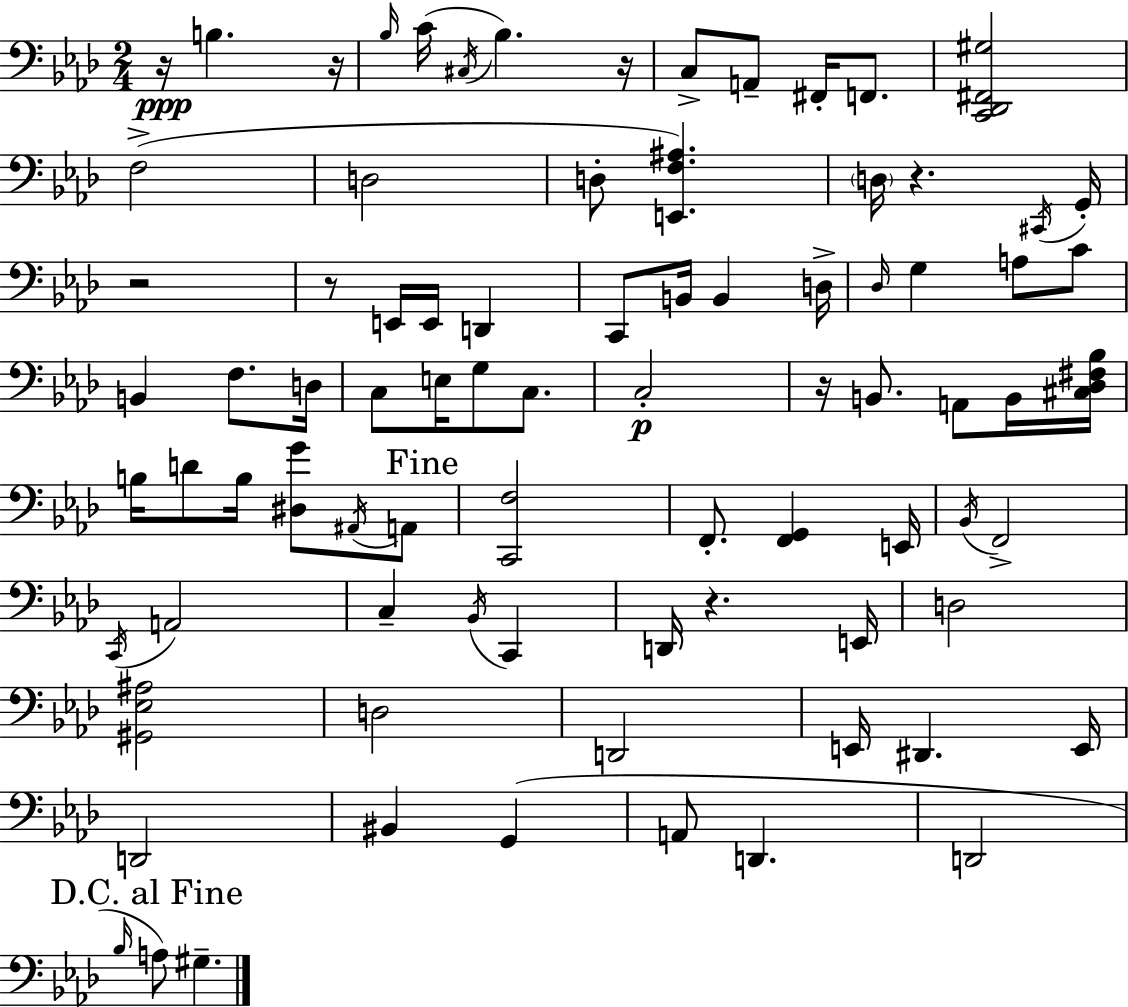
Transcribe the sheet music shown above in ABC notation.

X:1
T:
M:2/4
L:1/8
K:Ab clef=bass
!ppp!z/2 =B,3 z/2 | {B,/2} (C/2 {/^C,/2} B,3) z/2 | !accent!C, !tenuto!=A,, .^F,,/2 =F,,3/2 | [C,,D,,^F,,^G,]4 |
(!accent!F,4 | =D,4 | .=D, [=E,,F,^A,]3) | =D,/2 z3 {/^C,,/2} .G,,/2 |
z4 | z =E,,/2 =E,,/2 =D,,2 | C,, =B,,/2 =B,,2 !accent!=D,/2 | {D,/2} G,2 =A, C |
=B,,2 F,3/2 =D,/2 | C, =E,/2 G, C,3/2 | !p!.C,4 | z/2 =B,,3/2 =A,, =B,,/2 [^C,D,^F,_B,]/2 |
=B,/2 =D =B,/2 [^D,G] {/^A,,/2} =A,, "^Fine"| [C,,F,]4 | .F,,3/2 [F,,G,,]2 =E,,/2 | {/B,,/2} !accent!F,,4 |
{/C,,/2} =A,,4 | !tenuto!C,2 {/B,,/2} C,,2 | =D,,/2 z3 =E,,/2 | =D,4 |
[^G,,E,^A,]4 | =D,4 | =D,,4 | =E,,/2 ^D,,3 =E,,/2 |
=D,,4 | ^B,,2 (G,,2 | =A,, =D,,3 | =D,,4 |
{B,/2} =A,) !tenuto!^G,3 "^D.C. al Fine"|]